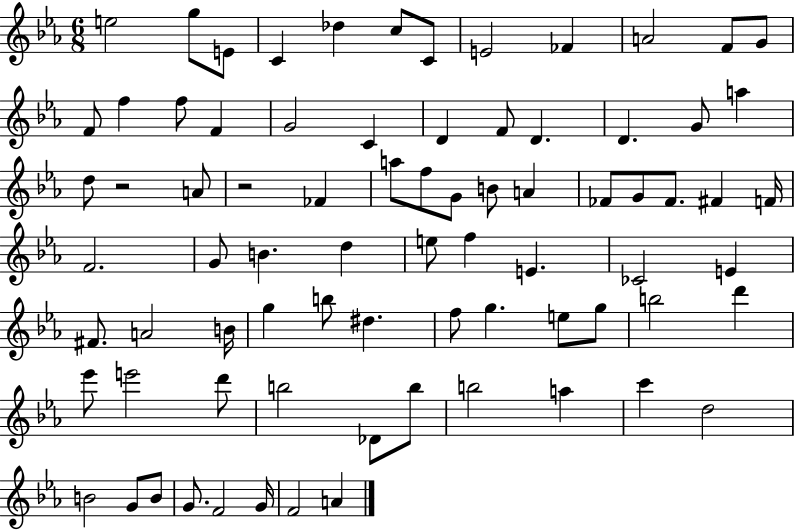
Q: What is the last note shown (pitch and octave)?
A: A4